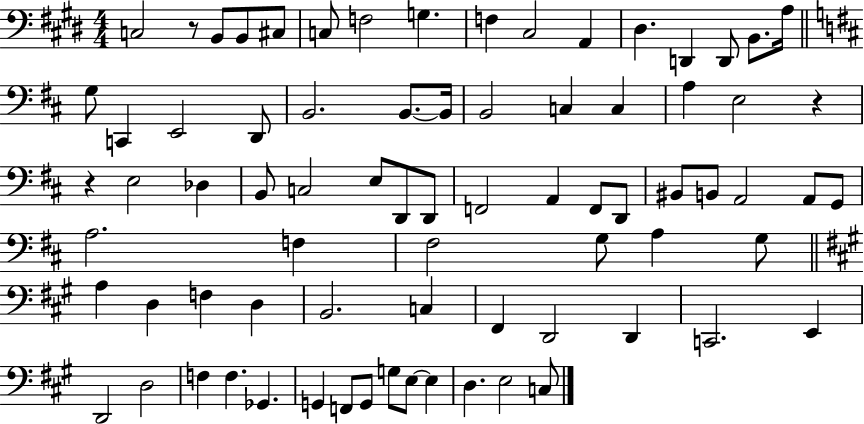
X:1
T:
M:4/4
L:1/8
K:E clef=bass
=C,4 z B,, B,, ^C, | =C, =F,4 =G,3 | =F,2 C,4 A,,2 | D,3 =D,,2 =D,, B,,3/2 A,/2 ||
K:D clef=bass
G, =C,,2 E,,4 D,, | B,,6 B,,3/2- B,,/2 | B,,4 =C,2 =C,2 | A,2 E,4 z2 |
z2 E,4 _D,2 | B,, =C,4 E, D,, D,, | =F,,4 A,,2 =F,, D,, | ^B,, =B,, A,,4 A,, G,, |
A,6 =F,2 | F,4 G, A,2 G, ||
K:A clef=bass
A,2 D,2 =F,2 D,2 | B,,6 =C,2 | F,,2 D,,4 D,,2 | =C,,6 E,,2 |
D,,4 D,4 | =F,2 =F,3 _G,,3 | =G,,2 =F,, =G,, =G, E,- E,2 | D,3 E,4 =C, |]